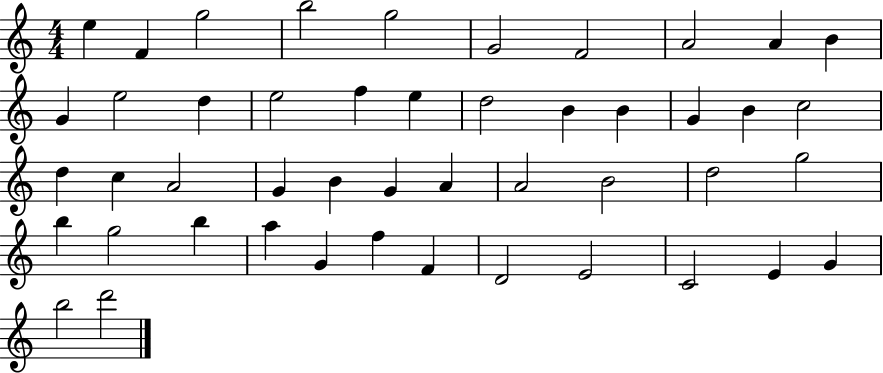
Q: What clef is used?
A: treble